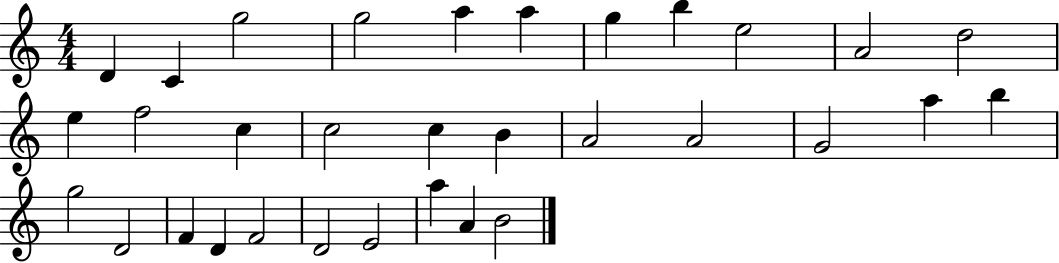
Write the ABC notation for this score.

X:1
T:
M:4/4
L:1/8
K:C
D2 C2 g4 | g4 a2 a2 | g2 b2 e4 | A4 d4 |
e2 f4 c2 | c4 c2 B2 | A4 A4 | G4 a2 b2 |
g4 D4 | F2 D2 F4 | D4 E4 | a2 A2 B4 |]